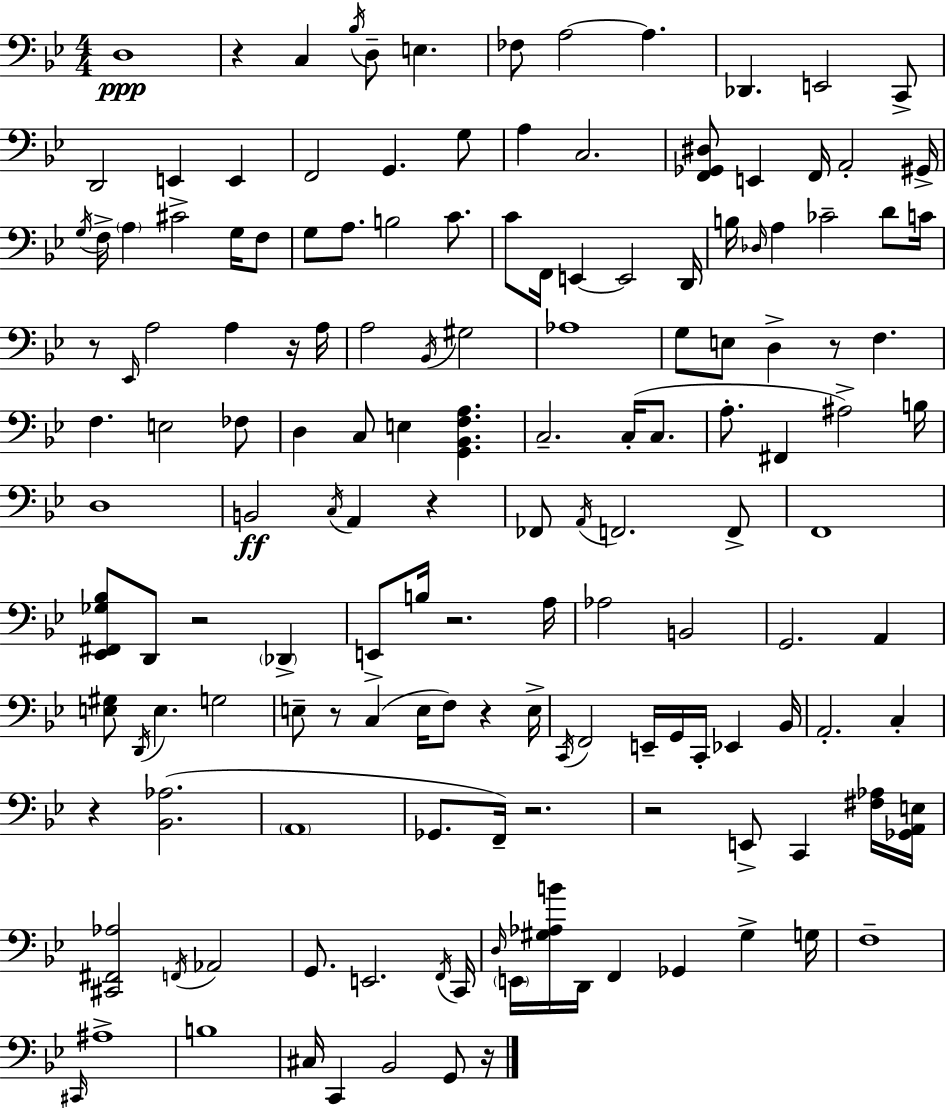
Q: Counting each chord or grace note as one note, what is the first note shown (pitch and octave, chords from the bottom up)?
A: D3